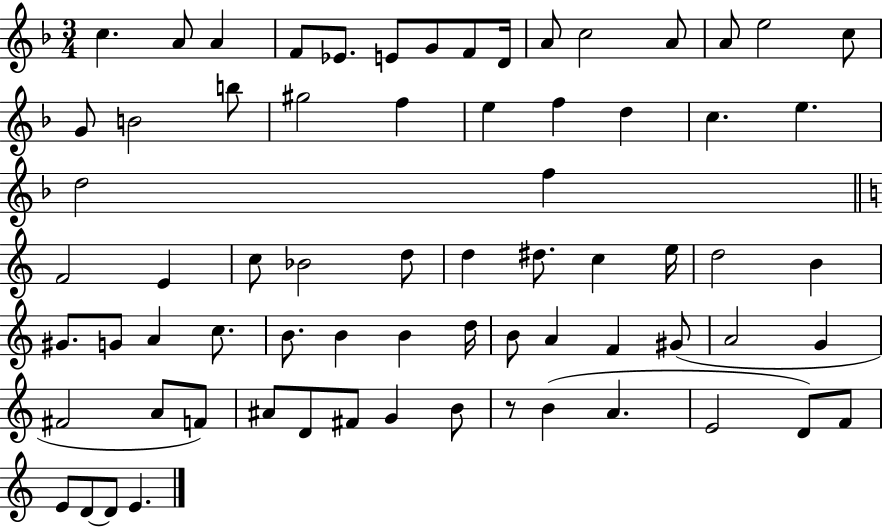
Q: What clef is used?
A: treble